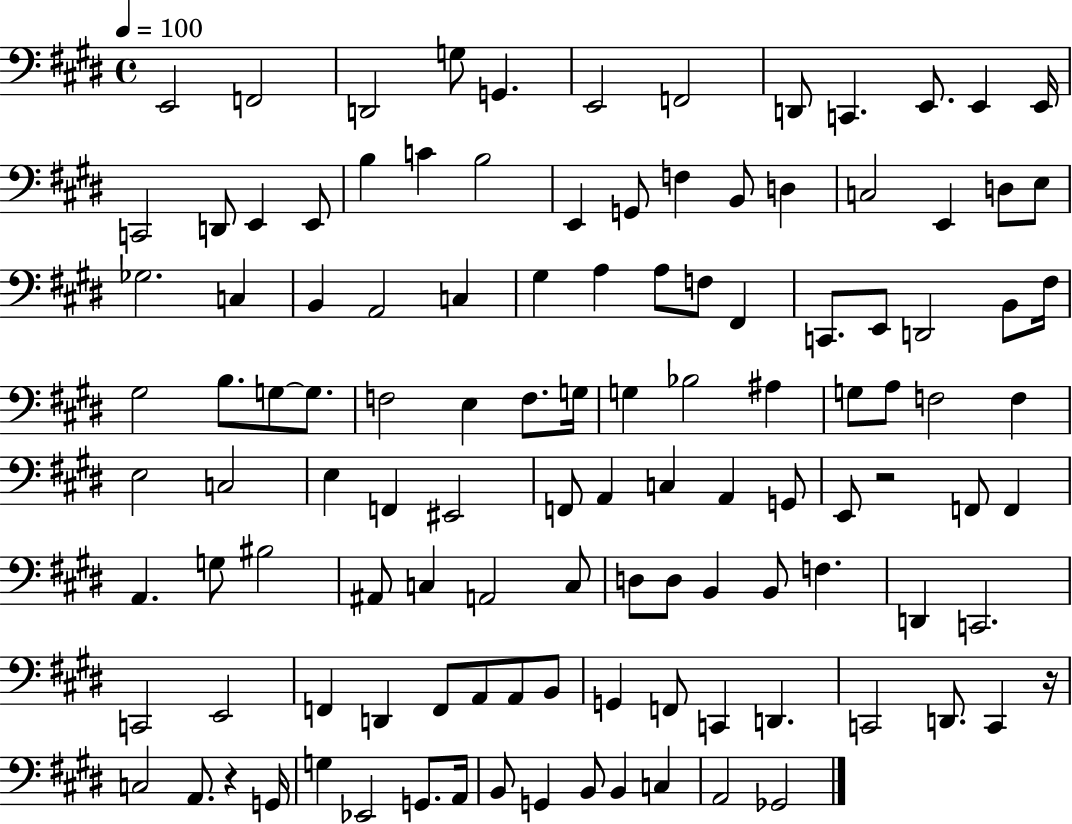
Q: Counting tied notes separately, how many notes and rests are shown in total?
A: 117